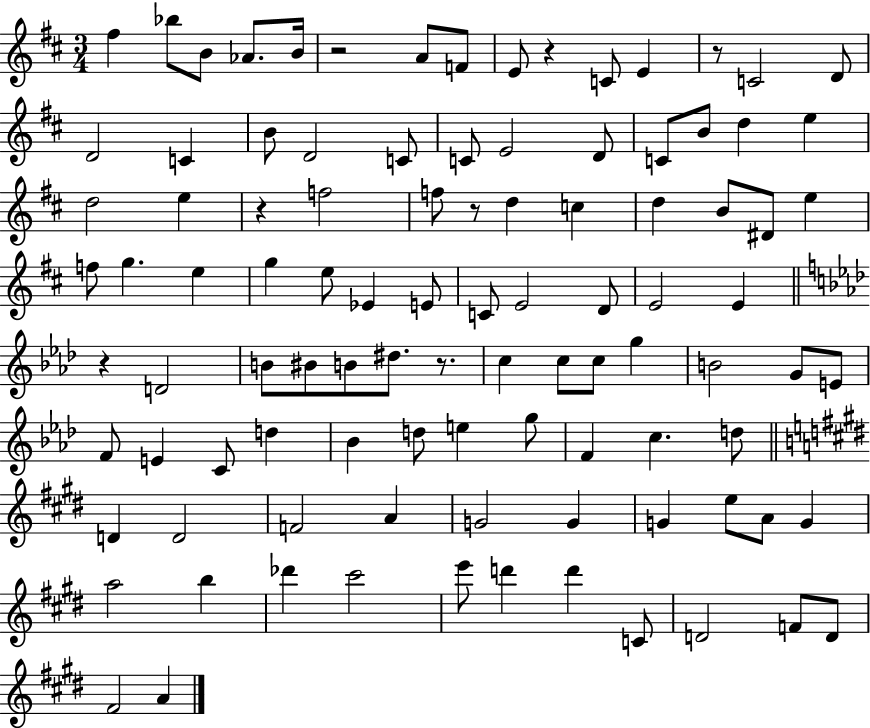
{
  \clef treble
  \numericTimeSignature
  \time 3/4
  \key d \major
  fis''4 bes''8 b'8 aes'8. b'16 | r2 a'8 f'8 | e'8 r4 c'8 e'4 | r8 c'2 d'8 | \break d'2 c'4 | b'8 d'2 c'8 | c'8 e'2 d'8 | c'8 b'8 d''4 e''4 | \break d''2 e''4 | r4 f''2 | f''8 r8 d''4 c''4 | d''4 b'8 dis'8 e''4 | \break f''8 g''4. e''4 | g''4 e''8 ees'4 e'8 | c'8 e'2 d'8 | e'2 e'4 | \break \bar "||" \break \key aes \major r4 d'2 | b'8 bis'8 b'8 dis''8. r8. | c''4 c''8 c''8 g''4 | b'2 g'8 e'8 | \break f'8 e'4 c'8 d''4 | bes'4 d''8 e''4 g''8 | f'4 c''4. d''8 | \bar "||" \break \key e \major d'4 d'2 | f'2 a'4 | g'2 g'4 | g'4 e''8 a'8 g'4 | \break a''2 b''4 | des'''4 cis'''2 | e'''8 d'''4 d'''4 c'8 | d'2 f'8 d'8 | \break fis'2 a'4 | \bar "|."
}